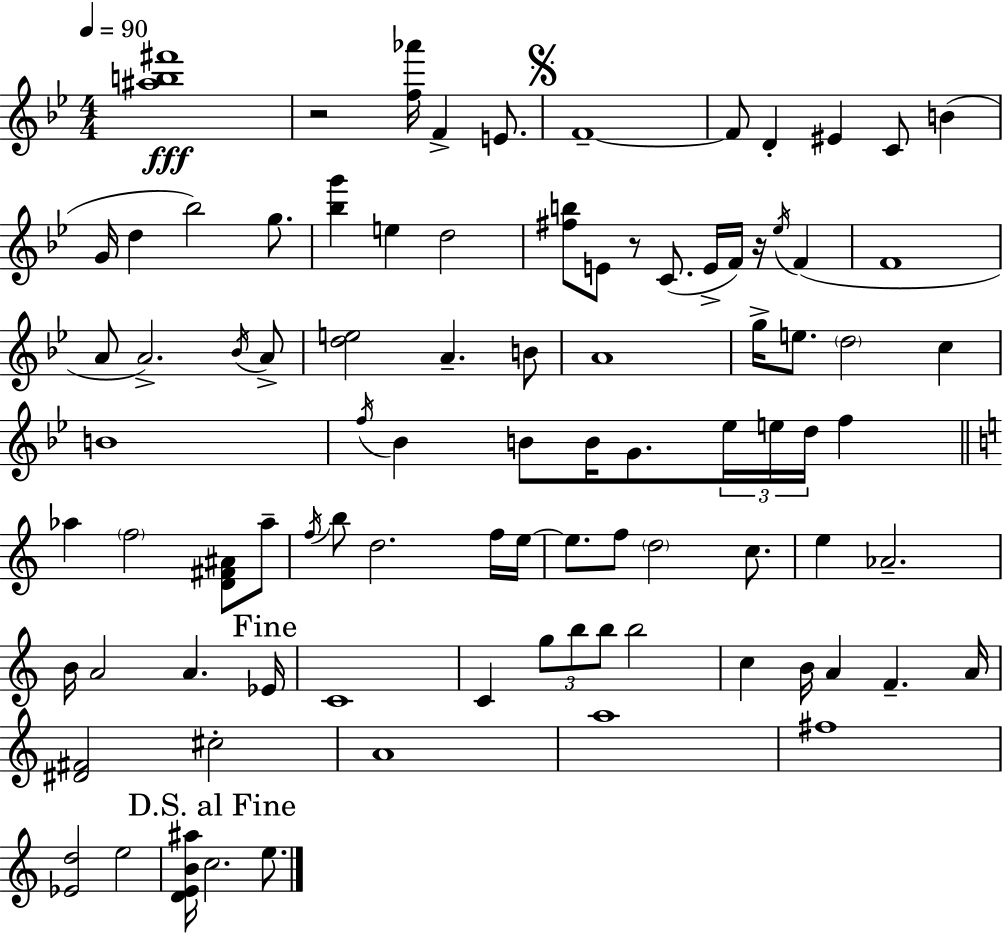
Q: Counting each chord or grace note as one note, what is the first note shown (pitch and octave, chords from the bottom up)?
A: [A#5,B5,F#6]